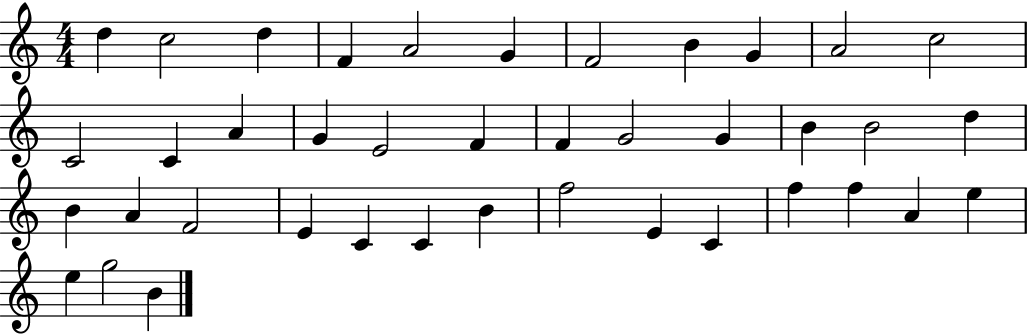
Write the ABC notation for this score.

X:1
T:
M:4/4
L:1/8
K:C
d2 c4 d2 | F2 A4 G2 | F4 B2 G2 | A4 c4 |
C4 C2 A2 | G2 E4 F2 | F2 G4 G2 | B2 B4 d2 |
B2 A2 F4 | E2 C2 C2 B2 | f4 E2 C2 | f2 f2 A2 e2 |
e2 g4 B2 |]